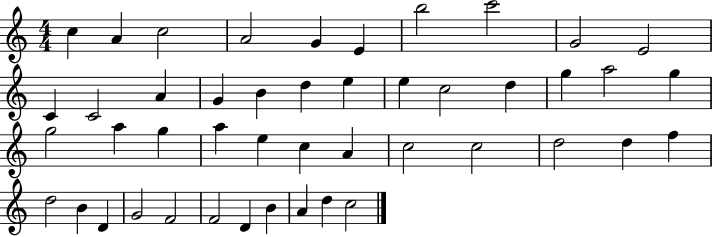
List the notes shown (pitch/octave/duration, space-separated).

C5/q A4/q C5/h A4/h G4/q E4/q B5/h C6/h G4/h E4/h C4/q C4/h A4/q G4/q B4/q D5/q E5/q E5/q C5/h D5/q G5/q A5/h G5/q G5/h A5/q G5/q A5/q E5/q C5/q A4/q C5/h C5/h D5/h D5/q F5/q D5/h B4/q D4/q G4/h F4/h F4/h D4/q B4/q A4/q D5/q C5/h